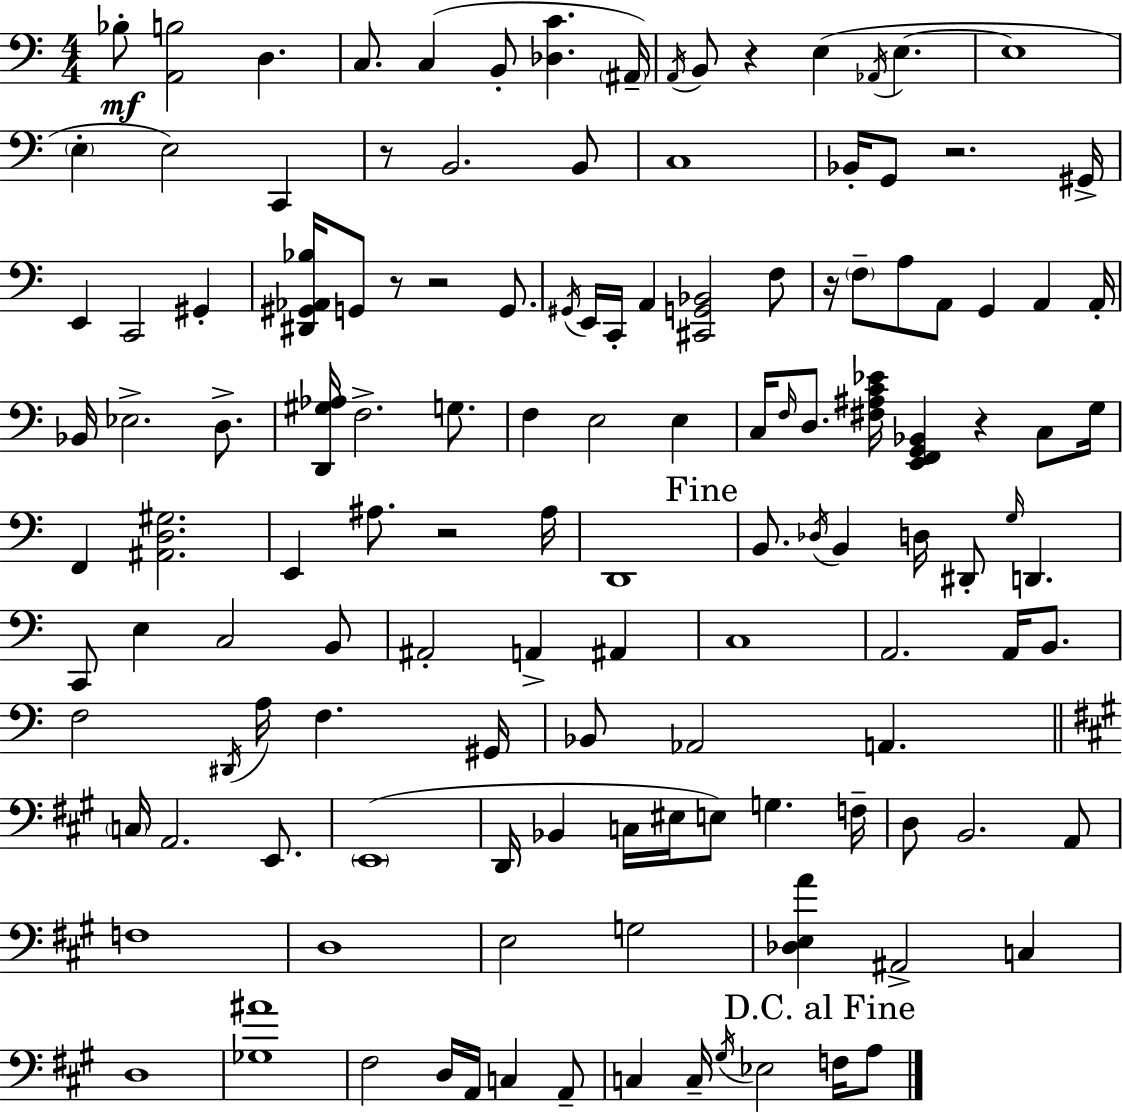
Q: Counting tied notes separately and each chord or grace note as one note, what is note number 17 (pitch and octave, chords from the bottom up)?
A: C2